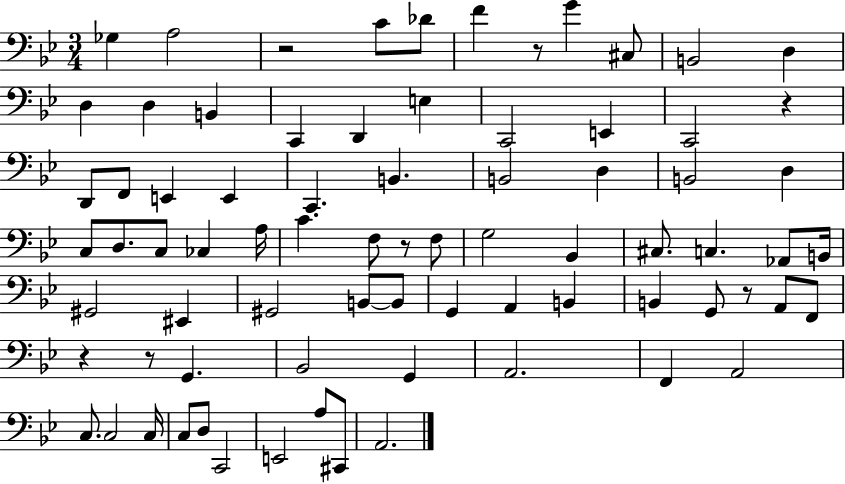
Gb3/q A3/h R/h C4/e Db4/e F4/q R/e G4/q C#3/e B2/h D3/q D3/q D3/q B2/q C2/q D2/q E3/q C2/h E2/q C2/h R/q D2/e F2/e E2/q E2/q C2/q. B2/q. B2/h D3/q B2/h D3/q C3/e D3/e. C3/e Cb3/q A3/s C4/q. F3/e R/e F3/e G3/h Bb2/q C#3/e. C3/q. Ab2/e B2/s G#2/h E#2/q G#2/h B2/e B2/e G2/q A2/q B2/q B2/q G2/e R/e A2/e F2/e R/q R/e G2/q. Bb2/h G2/q A2/h. F2/q A2/h C3/e. C3/h C3/s C3/e D3/e C2/h E2/h A3/e C#2/e A2/h.